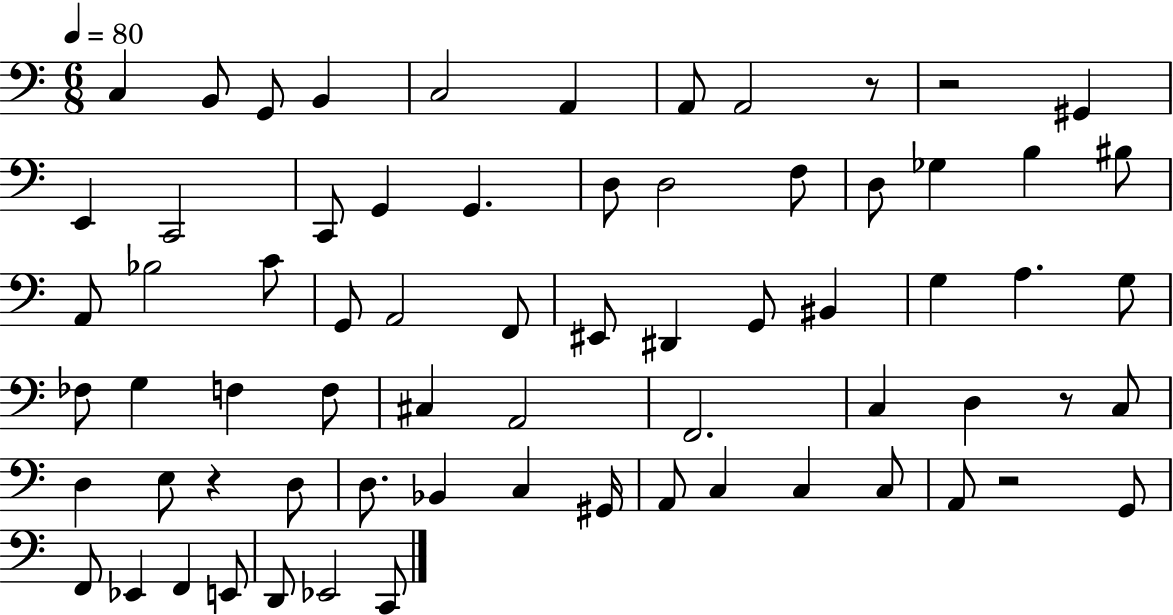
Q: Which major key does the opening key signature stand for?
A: C major